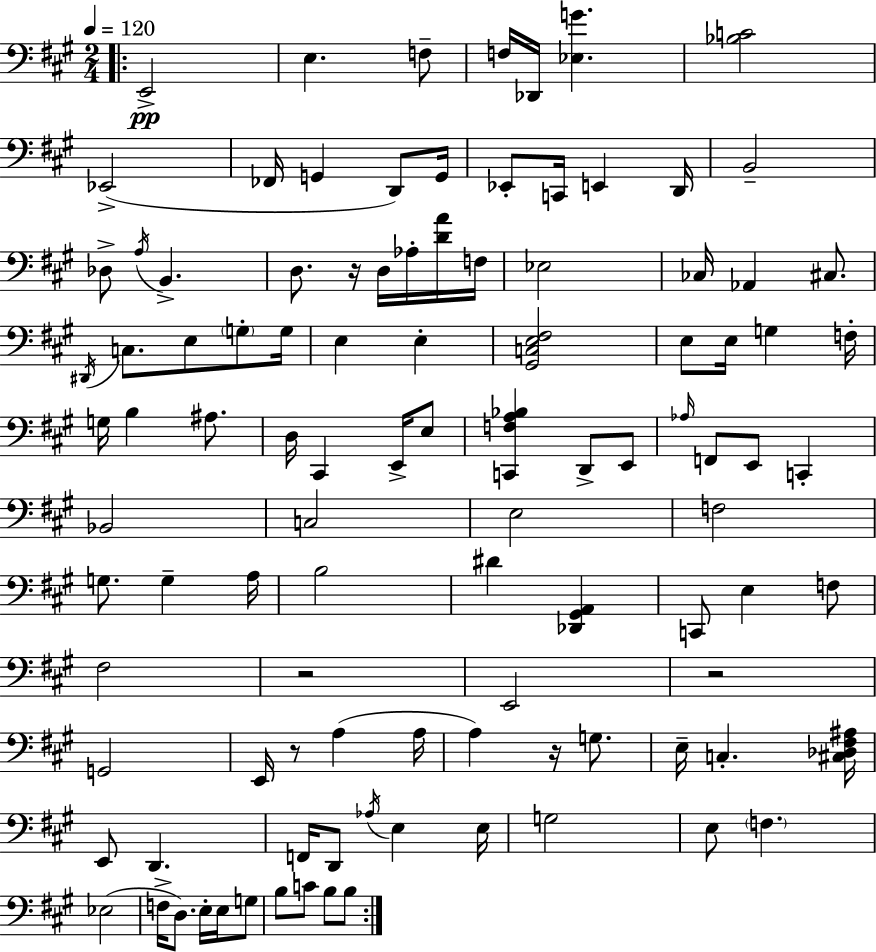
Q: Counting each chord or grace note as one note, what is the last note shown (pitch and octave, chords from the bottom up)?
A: B3